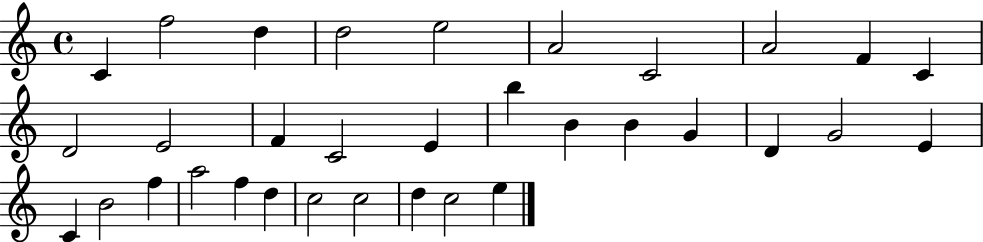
C4/q F5/h D5/q D5/h E5/h A4/h C4/h A4/h F4/q C4/q D4/h E4/h F4/q C4/h E4/q B5/q B4/q B4/q G4/q D4/q G4/h E4/q C4/q B4/h F5/q A5/h F5/q D5/q C5/h C5/h D5/q C5/h E5/q